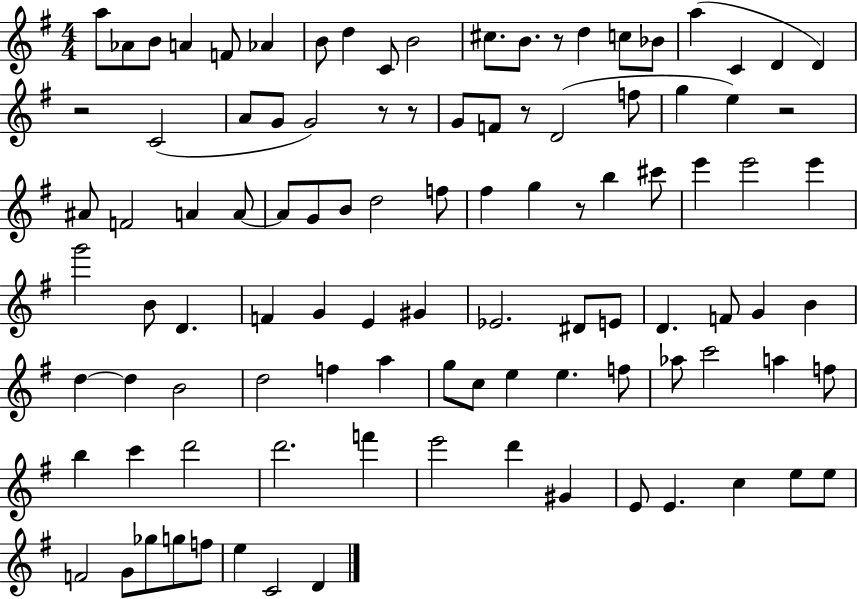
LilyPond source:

{
  \clef treble
  \numericTimeSignature
  \time 4/4
  \key g \major
  a''8 aes'8 b'8 a'4 f'8 aes'4 | b'8 d''4 c'8 b'2 | cis''8. b'8. r8 d''4 c''8 bes'8 | a''4( c'4 d'4 d'4) | \break r2 c'2( | a'8 g'8 g'2) r8 r8 | g'8 f'8 r8 d'2( f''8 | g''4 e''4) r2 | \break ais'8 f'2 a'4 a'8~ | a'8 g'8 b'8 d''2 f''8 | fis''4 g''4 r8 b''4 cis'''8 | e'''4 e'''2 e'''4 | \break g'''2 b'8 d'4. | f'4 g'4 e'4 gis'4 | ees'2. dis'8 e'8 | d'4. f'8 g'4 b'4 | \break d''4~ d''4 b'2 | d''2 f''4 a''4 | g''8 c''8 e''4 e''4. f''8 | aes''8 c'''2 a''4 f''8 | \break b''4 c'''4 d'''2 | d'''2. f'''4 | e'''2 d'''4 gis'4 | e'8 e'4. c''4 e''8 e''8 | \break f'2 g'8 ges''8 g''8 f''8 | e''4 c'2 d'4 | \bar "|."
}